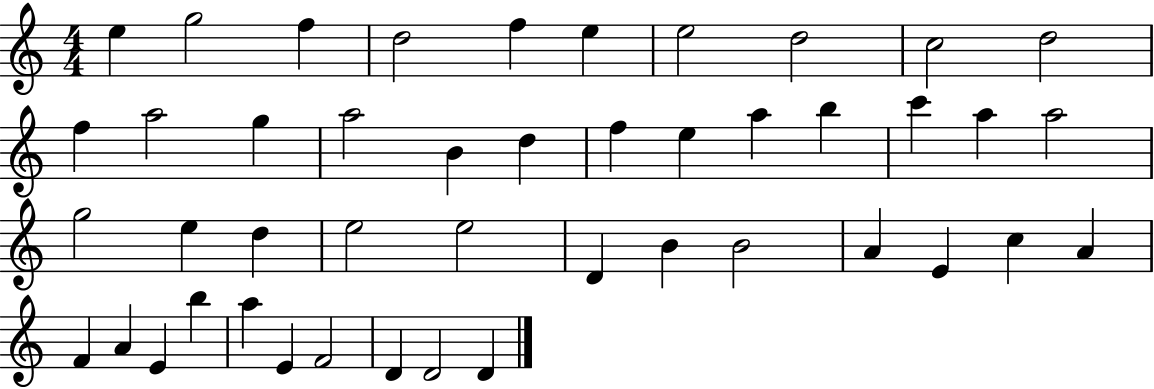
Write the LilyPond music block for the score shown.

{
  \clef treble
  \numericTimeSignature
  \time 4/4
  \key c \major
  e''4 g''2 f''4 | d''2 f''4 e''4 | e''2 d''2 | c''2 d''2 | \break f''4 a''2 g''4 | a''2 b'4 d''4 | f''4 e''4 a''4 b''4 | c'''4 a''4 a''2 | \break g''2 e''4 d''4 | e''2 e''2 | d'4 b'4 b'2 | a'4 e'4 c''4 a'4 | \break f'4 a'4 e'4 b''4 | a''4 e'4 f'2 | d'4 d'2 d'4 | \bar "|."
}